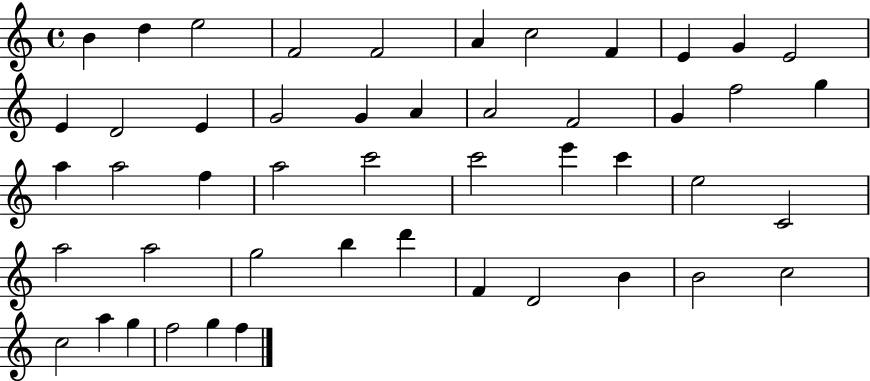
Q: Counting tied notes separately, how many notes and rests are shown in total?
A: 48